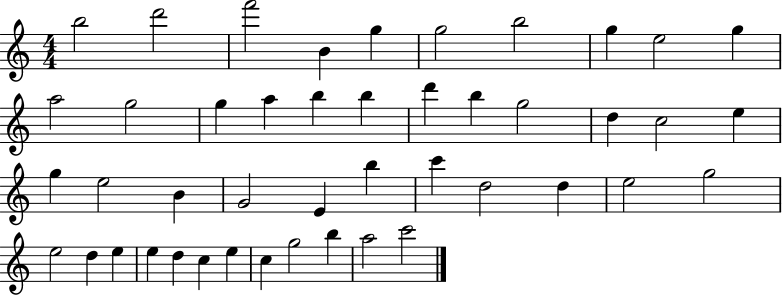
{
  \clef treble
  \numericTimeSignature
  \time 4/4
  \key c \major
  b''2 d'''2 | f'''2 b'4 g''4 | g''2 b''2 | g''4 e''2 g''4 | \break a''2 g''2 | g''4 a''4 b''4 b''4 | d'''4 b''4 g''2 | d''4 c''2 e''4 | \break g''4 e''2 b'4 | g'2 e'4 b''4 | c'''4 d''2 d''4 | e''2 g''2 | \break e''2 d''4 e''4 | e''4 d''4 c''4 e''4 | c''4 g''2 b''4 | a''2 c'''2 | \break \bar "|."
}